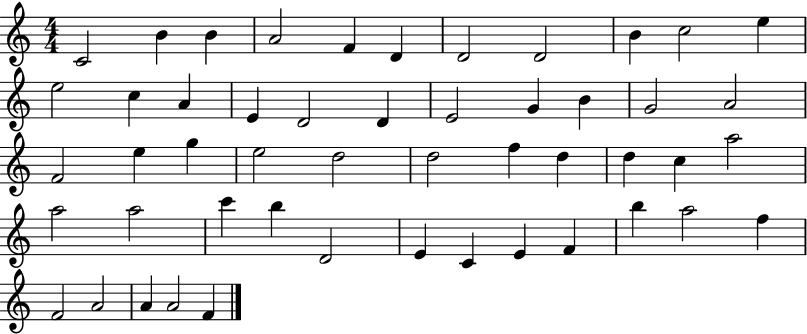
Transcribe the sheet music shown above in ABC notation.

X:1
T:
M:4/4
L:1/8
K:C
C4 B2 B2 | A4 F2 D2 | D4 D4 | B2 c4 e2 |
e4 c2 A2 | E2 D4 D2 | E4 G2 B2 | G4 A4 |
F4 e2 g2 | e4 d4 | d4 f2 d2 | d2 c2 a4 |
a4 a4 | c'2 b2 D4 | E2 C2 E2 F2 | b2 a4 f2 |
F4 A4 | A2 A4 F2 |]